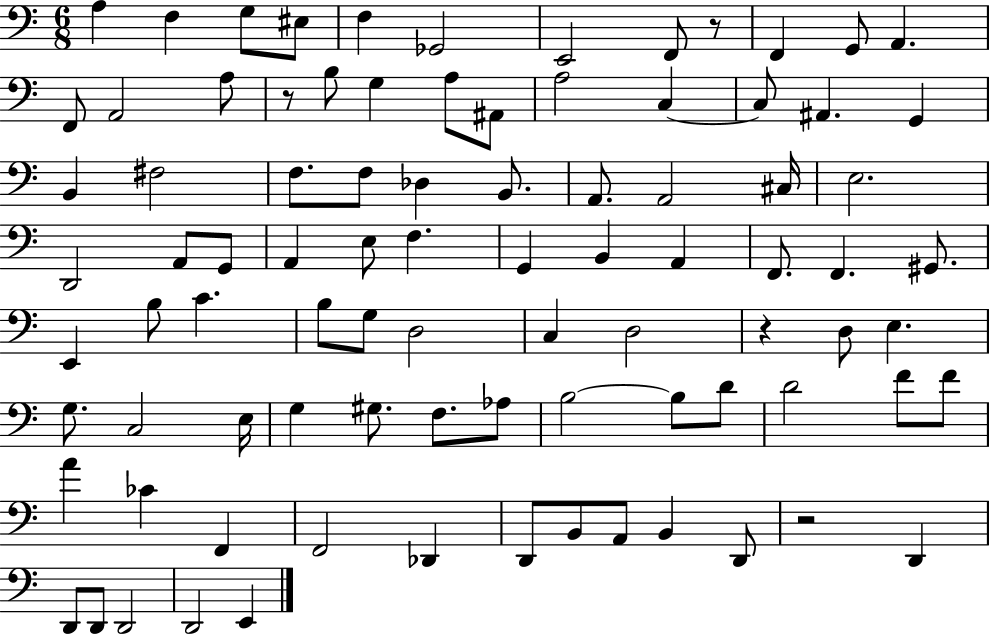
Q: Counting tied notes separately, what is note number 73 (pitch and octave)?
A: Db2